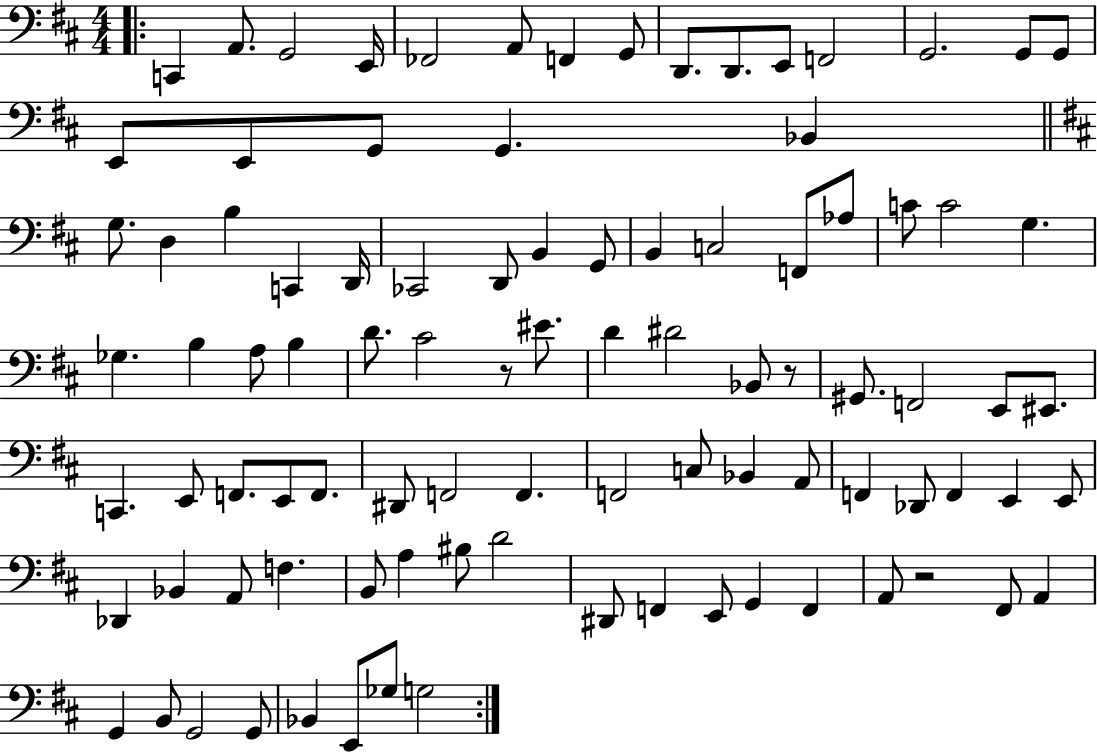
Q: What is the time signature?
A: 4/4